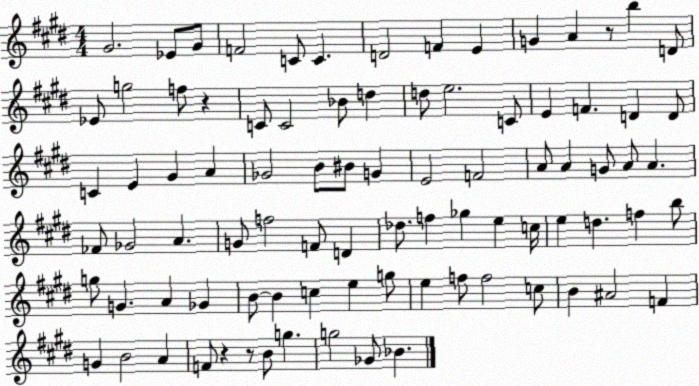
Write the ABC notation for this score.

X:1
T:
M:4/4
L:1/8
K:E
G6 _E G | =F4 =C =C3 | =D4 =F2 E2 | =G2 A2 z b2 =D |
_E =g4 =f z2 | =C =C4 _B =d2 | =d e6 =C | E2 =F3 =D2 =D |
=C2 E2 G2 A2 | _G4 B ^B =G2 | E4 =F4 | A A2 =G A A3 |
_F _G4 A3 | =G =f4 =F =D2 | _d3/2 =f2 _g2 e2 =c/2 | e2 =d3 =f2 b |
=g =G3 A2 _G2 | B- B2 =c2 e2 =g | e2 =f =f4 =c | B2 ^A4 =F2 |
=G2 B4 A2 | =F z2 z B =g3 | =g4 _G _B3 |]